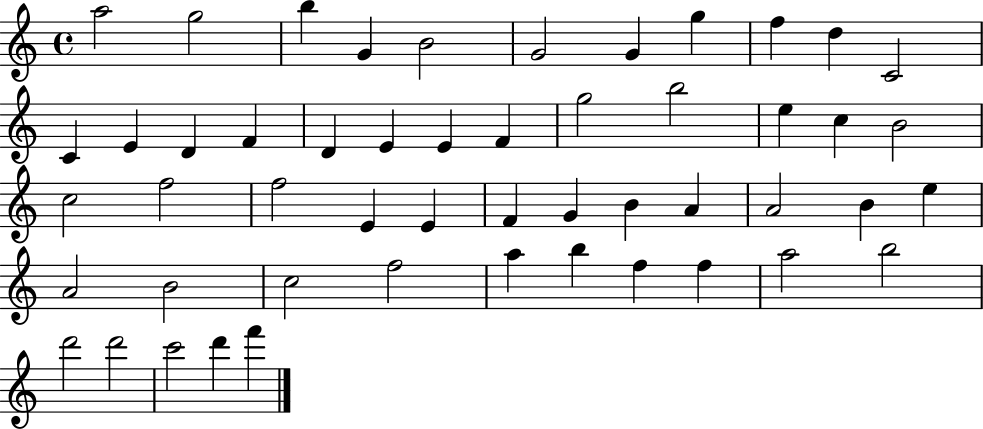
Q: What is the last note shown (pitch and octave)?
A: F6